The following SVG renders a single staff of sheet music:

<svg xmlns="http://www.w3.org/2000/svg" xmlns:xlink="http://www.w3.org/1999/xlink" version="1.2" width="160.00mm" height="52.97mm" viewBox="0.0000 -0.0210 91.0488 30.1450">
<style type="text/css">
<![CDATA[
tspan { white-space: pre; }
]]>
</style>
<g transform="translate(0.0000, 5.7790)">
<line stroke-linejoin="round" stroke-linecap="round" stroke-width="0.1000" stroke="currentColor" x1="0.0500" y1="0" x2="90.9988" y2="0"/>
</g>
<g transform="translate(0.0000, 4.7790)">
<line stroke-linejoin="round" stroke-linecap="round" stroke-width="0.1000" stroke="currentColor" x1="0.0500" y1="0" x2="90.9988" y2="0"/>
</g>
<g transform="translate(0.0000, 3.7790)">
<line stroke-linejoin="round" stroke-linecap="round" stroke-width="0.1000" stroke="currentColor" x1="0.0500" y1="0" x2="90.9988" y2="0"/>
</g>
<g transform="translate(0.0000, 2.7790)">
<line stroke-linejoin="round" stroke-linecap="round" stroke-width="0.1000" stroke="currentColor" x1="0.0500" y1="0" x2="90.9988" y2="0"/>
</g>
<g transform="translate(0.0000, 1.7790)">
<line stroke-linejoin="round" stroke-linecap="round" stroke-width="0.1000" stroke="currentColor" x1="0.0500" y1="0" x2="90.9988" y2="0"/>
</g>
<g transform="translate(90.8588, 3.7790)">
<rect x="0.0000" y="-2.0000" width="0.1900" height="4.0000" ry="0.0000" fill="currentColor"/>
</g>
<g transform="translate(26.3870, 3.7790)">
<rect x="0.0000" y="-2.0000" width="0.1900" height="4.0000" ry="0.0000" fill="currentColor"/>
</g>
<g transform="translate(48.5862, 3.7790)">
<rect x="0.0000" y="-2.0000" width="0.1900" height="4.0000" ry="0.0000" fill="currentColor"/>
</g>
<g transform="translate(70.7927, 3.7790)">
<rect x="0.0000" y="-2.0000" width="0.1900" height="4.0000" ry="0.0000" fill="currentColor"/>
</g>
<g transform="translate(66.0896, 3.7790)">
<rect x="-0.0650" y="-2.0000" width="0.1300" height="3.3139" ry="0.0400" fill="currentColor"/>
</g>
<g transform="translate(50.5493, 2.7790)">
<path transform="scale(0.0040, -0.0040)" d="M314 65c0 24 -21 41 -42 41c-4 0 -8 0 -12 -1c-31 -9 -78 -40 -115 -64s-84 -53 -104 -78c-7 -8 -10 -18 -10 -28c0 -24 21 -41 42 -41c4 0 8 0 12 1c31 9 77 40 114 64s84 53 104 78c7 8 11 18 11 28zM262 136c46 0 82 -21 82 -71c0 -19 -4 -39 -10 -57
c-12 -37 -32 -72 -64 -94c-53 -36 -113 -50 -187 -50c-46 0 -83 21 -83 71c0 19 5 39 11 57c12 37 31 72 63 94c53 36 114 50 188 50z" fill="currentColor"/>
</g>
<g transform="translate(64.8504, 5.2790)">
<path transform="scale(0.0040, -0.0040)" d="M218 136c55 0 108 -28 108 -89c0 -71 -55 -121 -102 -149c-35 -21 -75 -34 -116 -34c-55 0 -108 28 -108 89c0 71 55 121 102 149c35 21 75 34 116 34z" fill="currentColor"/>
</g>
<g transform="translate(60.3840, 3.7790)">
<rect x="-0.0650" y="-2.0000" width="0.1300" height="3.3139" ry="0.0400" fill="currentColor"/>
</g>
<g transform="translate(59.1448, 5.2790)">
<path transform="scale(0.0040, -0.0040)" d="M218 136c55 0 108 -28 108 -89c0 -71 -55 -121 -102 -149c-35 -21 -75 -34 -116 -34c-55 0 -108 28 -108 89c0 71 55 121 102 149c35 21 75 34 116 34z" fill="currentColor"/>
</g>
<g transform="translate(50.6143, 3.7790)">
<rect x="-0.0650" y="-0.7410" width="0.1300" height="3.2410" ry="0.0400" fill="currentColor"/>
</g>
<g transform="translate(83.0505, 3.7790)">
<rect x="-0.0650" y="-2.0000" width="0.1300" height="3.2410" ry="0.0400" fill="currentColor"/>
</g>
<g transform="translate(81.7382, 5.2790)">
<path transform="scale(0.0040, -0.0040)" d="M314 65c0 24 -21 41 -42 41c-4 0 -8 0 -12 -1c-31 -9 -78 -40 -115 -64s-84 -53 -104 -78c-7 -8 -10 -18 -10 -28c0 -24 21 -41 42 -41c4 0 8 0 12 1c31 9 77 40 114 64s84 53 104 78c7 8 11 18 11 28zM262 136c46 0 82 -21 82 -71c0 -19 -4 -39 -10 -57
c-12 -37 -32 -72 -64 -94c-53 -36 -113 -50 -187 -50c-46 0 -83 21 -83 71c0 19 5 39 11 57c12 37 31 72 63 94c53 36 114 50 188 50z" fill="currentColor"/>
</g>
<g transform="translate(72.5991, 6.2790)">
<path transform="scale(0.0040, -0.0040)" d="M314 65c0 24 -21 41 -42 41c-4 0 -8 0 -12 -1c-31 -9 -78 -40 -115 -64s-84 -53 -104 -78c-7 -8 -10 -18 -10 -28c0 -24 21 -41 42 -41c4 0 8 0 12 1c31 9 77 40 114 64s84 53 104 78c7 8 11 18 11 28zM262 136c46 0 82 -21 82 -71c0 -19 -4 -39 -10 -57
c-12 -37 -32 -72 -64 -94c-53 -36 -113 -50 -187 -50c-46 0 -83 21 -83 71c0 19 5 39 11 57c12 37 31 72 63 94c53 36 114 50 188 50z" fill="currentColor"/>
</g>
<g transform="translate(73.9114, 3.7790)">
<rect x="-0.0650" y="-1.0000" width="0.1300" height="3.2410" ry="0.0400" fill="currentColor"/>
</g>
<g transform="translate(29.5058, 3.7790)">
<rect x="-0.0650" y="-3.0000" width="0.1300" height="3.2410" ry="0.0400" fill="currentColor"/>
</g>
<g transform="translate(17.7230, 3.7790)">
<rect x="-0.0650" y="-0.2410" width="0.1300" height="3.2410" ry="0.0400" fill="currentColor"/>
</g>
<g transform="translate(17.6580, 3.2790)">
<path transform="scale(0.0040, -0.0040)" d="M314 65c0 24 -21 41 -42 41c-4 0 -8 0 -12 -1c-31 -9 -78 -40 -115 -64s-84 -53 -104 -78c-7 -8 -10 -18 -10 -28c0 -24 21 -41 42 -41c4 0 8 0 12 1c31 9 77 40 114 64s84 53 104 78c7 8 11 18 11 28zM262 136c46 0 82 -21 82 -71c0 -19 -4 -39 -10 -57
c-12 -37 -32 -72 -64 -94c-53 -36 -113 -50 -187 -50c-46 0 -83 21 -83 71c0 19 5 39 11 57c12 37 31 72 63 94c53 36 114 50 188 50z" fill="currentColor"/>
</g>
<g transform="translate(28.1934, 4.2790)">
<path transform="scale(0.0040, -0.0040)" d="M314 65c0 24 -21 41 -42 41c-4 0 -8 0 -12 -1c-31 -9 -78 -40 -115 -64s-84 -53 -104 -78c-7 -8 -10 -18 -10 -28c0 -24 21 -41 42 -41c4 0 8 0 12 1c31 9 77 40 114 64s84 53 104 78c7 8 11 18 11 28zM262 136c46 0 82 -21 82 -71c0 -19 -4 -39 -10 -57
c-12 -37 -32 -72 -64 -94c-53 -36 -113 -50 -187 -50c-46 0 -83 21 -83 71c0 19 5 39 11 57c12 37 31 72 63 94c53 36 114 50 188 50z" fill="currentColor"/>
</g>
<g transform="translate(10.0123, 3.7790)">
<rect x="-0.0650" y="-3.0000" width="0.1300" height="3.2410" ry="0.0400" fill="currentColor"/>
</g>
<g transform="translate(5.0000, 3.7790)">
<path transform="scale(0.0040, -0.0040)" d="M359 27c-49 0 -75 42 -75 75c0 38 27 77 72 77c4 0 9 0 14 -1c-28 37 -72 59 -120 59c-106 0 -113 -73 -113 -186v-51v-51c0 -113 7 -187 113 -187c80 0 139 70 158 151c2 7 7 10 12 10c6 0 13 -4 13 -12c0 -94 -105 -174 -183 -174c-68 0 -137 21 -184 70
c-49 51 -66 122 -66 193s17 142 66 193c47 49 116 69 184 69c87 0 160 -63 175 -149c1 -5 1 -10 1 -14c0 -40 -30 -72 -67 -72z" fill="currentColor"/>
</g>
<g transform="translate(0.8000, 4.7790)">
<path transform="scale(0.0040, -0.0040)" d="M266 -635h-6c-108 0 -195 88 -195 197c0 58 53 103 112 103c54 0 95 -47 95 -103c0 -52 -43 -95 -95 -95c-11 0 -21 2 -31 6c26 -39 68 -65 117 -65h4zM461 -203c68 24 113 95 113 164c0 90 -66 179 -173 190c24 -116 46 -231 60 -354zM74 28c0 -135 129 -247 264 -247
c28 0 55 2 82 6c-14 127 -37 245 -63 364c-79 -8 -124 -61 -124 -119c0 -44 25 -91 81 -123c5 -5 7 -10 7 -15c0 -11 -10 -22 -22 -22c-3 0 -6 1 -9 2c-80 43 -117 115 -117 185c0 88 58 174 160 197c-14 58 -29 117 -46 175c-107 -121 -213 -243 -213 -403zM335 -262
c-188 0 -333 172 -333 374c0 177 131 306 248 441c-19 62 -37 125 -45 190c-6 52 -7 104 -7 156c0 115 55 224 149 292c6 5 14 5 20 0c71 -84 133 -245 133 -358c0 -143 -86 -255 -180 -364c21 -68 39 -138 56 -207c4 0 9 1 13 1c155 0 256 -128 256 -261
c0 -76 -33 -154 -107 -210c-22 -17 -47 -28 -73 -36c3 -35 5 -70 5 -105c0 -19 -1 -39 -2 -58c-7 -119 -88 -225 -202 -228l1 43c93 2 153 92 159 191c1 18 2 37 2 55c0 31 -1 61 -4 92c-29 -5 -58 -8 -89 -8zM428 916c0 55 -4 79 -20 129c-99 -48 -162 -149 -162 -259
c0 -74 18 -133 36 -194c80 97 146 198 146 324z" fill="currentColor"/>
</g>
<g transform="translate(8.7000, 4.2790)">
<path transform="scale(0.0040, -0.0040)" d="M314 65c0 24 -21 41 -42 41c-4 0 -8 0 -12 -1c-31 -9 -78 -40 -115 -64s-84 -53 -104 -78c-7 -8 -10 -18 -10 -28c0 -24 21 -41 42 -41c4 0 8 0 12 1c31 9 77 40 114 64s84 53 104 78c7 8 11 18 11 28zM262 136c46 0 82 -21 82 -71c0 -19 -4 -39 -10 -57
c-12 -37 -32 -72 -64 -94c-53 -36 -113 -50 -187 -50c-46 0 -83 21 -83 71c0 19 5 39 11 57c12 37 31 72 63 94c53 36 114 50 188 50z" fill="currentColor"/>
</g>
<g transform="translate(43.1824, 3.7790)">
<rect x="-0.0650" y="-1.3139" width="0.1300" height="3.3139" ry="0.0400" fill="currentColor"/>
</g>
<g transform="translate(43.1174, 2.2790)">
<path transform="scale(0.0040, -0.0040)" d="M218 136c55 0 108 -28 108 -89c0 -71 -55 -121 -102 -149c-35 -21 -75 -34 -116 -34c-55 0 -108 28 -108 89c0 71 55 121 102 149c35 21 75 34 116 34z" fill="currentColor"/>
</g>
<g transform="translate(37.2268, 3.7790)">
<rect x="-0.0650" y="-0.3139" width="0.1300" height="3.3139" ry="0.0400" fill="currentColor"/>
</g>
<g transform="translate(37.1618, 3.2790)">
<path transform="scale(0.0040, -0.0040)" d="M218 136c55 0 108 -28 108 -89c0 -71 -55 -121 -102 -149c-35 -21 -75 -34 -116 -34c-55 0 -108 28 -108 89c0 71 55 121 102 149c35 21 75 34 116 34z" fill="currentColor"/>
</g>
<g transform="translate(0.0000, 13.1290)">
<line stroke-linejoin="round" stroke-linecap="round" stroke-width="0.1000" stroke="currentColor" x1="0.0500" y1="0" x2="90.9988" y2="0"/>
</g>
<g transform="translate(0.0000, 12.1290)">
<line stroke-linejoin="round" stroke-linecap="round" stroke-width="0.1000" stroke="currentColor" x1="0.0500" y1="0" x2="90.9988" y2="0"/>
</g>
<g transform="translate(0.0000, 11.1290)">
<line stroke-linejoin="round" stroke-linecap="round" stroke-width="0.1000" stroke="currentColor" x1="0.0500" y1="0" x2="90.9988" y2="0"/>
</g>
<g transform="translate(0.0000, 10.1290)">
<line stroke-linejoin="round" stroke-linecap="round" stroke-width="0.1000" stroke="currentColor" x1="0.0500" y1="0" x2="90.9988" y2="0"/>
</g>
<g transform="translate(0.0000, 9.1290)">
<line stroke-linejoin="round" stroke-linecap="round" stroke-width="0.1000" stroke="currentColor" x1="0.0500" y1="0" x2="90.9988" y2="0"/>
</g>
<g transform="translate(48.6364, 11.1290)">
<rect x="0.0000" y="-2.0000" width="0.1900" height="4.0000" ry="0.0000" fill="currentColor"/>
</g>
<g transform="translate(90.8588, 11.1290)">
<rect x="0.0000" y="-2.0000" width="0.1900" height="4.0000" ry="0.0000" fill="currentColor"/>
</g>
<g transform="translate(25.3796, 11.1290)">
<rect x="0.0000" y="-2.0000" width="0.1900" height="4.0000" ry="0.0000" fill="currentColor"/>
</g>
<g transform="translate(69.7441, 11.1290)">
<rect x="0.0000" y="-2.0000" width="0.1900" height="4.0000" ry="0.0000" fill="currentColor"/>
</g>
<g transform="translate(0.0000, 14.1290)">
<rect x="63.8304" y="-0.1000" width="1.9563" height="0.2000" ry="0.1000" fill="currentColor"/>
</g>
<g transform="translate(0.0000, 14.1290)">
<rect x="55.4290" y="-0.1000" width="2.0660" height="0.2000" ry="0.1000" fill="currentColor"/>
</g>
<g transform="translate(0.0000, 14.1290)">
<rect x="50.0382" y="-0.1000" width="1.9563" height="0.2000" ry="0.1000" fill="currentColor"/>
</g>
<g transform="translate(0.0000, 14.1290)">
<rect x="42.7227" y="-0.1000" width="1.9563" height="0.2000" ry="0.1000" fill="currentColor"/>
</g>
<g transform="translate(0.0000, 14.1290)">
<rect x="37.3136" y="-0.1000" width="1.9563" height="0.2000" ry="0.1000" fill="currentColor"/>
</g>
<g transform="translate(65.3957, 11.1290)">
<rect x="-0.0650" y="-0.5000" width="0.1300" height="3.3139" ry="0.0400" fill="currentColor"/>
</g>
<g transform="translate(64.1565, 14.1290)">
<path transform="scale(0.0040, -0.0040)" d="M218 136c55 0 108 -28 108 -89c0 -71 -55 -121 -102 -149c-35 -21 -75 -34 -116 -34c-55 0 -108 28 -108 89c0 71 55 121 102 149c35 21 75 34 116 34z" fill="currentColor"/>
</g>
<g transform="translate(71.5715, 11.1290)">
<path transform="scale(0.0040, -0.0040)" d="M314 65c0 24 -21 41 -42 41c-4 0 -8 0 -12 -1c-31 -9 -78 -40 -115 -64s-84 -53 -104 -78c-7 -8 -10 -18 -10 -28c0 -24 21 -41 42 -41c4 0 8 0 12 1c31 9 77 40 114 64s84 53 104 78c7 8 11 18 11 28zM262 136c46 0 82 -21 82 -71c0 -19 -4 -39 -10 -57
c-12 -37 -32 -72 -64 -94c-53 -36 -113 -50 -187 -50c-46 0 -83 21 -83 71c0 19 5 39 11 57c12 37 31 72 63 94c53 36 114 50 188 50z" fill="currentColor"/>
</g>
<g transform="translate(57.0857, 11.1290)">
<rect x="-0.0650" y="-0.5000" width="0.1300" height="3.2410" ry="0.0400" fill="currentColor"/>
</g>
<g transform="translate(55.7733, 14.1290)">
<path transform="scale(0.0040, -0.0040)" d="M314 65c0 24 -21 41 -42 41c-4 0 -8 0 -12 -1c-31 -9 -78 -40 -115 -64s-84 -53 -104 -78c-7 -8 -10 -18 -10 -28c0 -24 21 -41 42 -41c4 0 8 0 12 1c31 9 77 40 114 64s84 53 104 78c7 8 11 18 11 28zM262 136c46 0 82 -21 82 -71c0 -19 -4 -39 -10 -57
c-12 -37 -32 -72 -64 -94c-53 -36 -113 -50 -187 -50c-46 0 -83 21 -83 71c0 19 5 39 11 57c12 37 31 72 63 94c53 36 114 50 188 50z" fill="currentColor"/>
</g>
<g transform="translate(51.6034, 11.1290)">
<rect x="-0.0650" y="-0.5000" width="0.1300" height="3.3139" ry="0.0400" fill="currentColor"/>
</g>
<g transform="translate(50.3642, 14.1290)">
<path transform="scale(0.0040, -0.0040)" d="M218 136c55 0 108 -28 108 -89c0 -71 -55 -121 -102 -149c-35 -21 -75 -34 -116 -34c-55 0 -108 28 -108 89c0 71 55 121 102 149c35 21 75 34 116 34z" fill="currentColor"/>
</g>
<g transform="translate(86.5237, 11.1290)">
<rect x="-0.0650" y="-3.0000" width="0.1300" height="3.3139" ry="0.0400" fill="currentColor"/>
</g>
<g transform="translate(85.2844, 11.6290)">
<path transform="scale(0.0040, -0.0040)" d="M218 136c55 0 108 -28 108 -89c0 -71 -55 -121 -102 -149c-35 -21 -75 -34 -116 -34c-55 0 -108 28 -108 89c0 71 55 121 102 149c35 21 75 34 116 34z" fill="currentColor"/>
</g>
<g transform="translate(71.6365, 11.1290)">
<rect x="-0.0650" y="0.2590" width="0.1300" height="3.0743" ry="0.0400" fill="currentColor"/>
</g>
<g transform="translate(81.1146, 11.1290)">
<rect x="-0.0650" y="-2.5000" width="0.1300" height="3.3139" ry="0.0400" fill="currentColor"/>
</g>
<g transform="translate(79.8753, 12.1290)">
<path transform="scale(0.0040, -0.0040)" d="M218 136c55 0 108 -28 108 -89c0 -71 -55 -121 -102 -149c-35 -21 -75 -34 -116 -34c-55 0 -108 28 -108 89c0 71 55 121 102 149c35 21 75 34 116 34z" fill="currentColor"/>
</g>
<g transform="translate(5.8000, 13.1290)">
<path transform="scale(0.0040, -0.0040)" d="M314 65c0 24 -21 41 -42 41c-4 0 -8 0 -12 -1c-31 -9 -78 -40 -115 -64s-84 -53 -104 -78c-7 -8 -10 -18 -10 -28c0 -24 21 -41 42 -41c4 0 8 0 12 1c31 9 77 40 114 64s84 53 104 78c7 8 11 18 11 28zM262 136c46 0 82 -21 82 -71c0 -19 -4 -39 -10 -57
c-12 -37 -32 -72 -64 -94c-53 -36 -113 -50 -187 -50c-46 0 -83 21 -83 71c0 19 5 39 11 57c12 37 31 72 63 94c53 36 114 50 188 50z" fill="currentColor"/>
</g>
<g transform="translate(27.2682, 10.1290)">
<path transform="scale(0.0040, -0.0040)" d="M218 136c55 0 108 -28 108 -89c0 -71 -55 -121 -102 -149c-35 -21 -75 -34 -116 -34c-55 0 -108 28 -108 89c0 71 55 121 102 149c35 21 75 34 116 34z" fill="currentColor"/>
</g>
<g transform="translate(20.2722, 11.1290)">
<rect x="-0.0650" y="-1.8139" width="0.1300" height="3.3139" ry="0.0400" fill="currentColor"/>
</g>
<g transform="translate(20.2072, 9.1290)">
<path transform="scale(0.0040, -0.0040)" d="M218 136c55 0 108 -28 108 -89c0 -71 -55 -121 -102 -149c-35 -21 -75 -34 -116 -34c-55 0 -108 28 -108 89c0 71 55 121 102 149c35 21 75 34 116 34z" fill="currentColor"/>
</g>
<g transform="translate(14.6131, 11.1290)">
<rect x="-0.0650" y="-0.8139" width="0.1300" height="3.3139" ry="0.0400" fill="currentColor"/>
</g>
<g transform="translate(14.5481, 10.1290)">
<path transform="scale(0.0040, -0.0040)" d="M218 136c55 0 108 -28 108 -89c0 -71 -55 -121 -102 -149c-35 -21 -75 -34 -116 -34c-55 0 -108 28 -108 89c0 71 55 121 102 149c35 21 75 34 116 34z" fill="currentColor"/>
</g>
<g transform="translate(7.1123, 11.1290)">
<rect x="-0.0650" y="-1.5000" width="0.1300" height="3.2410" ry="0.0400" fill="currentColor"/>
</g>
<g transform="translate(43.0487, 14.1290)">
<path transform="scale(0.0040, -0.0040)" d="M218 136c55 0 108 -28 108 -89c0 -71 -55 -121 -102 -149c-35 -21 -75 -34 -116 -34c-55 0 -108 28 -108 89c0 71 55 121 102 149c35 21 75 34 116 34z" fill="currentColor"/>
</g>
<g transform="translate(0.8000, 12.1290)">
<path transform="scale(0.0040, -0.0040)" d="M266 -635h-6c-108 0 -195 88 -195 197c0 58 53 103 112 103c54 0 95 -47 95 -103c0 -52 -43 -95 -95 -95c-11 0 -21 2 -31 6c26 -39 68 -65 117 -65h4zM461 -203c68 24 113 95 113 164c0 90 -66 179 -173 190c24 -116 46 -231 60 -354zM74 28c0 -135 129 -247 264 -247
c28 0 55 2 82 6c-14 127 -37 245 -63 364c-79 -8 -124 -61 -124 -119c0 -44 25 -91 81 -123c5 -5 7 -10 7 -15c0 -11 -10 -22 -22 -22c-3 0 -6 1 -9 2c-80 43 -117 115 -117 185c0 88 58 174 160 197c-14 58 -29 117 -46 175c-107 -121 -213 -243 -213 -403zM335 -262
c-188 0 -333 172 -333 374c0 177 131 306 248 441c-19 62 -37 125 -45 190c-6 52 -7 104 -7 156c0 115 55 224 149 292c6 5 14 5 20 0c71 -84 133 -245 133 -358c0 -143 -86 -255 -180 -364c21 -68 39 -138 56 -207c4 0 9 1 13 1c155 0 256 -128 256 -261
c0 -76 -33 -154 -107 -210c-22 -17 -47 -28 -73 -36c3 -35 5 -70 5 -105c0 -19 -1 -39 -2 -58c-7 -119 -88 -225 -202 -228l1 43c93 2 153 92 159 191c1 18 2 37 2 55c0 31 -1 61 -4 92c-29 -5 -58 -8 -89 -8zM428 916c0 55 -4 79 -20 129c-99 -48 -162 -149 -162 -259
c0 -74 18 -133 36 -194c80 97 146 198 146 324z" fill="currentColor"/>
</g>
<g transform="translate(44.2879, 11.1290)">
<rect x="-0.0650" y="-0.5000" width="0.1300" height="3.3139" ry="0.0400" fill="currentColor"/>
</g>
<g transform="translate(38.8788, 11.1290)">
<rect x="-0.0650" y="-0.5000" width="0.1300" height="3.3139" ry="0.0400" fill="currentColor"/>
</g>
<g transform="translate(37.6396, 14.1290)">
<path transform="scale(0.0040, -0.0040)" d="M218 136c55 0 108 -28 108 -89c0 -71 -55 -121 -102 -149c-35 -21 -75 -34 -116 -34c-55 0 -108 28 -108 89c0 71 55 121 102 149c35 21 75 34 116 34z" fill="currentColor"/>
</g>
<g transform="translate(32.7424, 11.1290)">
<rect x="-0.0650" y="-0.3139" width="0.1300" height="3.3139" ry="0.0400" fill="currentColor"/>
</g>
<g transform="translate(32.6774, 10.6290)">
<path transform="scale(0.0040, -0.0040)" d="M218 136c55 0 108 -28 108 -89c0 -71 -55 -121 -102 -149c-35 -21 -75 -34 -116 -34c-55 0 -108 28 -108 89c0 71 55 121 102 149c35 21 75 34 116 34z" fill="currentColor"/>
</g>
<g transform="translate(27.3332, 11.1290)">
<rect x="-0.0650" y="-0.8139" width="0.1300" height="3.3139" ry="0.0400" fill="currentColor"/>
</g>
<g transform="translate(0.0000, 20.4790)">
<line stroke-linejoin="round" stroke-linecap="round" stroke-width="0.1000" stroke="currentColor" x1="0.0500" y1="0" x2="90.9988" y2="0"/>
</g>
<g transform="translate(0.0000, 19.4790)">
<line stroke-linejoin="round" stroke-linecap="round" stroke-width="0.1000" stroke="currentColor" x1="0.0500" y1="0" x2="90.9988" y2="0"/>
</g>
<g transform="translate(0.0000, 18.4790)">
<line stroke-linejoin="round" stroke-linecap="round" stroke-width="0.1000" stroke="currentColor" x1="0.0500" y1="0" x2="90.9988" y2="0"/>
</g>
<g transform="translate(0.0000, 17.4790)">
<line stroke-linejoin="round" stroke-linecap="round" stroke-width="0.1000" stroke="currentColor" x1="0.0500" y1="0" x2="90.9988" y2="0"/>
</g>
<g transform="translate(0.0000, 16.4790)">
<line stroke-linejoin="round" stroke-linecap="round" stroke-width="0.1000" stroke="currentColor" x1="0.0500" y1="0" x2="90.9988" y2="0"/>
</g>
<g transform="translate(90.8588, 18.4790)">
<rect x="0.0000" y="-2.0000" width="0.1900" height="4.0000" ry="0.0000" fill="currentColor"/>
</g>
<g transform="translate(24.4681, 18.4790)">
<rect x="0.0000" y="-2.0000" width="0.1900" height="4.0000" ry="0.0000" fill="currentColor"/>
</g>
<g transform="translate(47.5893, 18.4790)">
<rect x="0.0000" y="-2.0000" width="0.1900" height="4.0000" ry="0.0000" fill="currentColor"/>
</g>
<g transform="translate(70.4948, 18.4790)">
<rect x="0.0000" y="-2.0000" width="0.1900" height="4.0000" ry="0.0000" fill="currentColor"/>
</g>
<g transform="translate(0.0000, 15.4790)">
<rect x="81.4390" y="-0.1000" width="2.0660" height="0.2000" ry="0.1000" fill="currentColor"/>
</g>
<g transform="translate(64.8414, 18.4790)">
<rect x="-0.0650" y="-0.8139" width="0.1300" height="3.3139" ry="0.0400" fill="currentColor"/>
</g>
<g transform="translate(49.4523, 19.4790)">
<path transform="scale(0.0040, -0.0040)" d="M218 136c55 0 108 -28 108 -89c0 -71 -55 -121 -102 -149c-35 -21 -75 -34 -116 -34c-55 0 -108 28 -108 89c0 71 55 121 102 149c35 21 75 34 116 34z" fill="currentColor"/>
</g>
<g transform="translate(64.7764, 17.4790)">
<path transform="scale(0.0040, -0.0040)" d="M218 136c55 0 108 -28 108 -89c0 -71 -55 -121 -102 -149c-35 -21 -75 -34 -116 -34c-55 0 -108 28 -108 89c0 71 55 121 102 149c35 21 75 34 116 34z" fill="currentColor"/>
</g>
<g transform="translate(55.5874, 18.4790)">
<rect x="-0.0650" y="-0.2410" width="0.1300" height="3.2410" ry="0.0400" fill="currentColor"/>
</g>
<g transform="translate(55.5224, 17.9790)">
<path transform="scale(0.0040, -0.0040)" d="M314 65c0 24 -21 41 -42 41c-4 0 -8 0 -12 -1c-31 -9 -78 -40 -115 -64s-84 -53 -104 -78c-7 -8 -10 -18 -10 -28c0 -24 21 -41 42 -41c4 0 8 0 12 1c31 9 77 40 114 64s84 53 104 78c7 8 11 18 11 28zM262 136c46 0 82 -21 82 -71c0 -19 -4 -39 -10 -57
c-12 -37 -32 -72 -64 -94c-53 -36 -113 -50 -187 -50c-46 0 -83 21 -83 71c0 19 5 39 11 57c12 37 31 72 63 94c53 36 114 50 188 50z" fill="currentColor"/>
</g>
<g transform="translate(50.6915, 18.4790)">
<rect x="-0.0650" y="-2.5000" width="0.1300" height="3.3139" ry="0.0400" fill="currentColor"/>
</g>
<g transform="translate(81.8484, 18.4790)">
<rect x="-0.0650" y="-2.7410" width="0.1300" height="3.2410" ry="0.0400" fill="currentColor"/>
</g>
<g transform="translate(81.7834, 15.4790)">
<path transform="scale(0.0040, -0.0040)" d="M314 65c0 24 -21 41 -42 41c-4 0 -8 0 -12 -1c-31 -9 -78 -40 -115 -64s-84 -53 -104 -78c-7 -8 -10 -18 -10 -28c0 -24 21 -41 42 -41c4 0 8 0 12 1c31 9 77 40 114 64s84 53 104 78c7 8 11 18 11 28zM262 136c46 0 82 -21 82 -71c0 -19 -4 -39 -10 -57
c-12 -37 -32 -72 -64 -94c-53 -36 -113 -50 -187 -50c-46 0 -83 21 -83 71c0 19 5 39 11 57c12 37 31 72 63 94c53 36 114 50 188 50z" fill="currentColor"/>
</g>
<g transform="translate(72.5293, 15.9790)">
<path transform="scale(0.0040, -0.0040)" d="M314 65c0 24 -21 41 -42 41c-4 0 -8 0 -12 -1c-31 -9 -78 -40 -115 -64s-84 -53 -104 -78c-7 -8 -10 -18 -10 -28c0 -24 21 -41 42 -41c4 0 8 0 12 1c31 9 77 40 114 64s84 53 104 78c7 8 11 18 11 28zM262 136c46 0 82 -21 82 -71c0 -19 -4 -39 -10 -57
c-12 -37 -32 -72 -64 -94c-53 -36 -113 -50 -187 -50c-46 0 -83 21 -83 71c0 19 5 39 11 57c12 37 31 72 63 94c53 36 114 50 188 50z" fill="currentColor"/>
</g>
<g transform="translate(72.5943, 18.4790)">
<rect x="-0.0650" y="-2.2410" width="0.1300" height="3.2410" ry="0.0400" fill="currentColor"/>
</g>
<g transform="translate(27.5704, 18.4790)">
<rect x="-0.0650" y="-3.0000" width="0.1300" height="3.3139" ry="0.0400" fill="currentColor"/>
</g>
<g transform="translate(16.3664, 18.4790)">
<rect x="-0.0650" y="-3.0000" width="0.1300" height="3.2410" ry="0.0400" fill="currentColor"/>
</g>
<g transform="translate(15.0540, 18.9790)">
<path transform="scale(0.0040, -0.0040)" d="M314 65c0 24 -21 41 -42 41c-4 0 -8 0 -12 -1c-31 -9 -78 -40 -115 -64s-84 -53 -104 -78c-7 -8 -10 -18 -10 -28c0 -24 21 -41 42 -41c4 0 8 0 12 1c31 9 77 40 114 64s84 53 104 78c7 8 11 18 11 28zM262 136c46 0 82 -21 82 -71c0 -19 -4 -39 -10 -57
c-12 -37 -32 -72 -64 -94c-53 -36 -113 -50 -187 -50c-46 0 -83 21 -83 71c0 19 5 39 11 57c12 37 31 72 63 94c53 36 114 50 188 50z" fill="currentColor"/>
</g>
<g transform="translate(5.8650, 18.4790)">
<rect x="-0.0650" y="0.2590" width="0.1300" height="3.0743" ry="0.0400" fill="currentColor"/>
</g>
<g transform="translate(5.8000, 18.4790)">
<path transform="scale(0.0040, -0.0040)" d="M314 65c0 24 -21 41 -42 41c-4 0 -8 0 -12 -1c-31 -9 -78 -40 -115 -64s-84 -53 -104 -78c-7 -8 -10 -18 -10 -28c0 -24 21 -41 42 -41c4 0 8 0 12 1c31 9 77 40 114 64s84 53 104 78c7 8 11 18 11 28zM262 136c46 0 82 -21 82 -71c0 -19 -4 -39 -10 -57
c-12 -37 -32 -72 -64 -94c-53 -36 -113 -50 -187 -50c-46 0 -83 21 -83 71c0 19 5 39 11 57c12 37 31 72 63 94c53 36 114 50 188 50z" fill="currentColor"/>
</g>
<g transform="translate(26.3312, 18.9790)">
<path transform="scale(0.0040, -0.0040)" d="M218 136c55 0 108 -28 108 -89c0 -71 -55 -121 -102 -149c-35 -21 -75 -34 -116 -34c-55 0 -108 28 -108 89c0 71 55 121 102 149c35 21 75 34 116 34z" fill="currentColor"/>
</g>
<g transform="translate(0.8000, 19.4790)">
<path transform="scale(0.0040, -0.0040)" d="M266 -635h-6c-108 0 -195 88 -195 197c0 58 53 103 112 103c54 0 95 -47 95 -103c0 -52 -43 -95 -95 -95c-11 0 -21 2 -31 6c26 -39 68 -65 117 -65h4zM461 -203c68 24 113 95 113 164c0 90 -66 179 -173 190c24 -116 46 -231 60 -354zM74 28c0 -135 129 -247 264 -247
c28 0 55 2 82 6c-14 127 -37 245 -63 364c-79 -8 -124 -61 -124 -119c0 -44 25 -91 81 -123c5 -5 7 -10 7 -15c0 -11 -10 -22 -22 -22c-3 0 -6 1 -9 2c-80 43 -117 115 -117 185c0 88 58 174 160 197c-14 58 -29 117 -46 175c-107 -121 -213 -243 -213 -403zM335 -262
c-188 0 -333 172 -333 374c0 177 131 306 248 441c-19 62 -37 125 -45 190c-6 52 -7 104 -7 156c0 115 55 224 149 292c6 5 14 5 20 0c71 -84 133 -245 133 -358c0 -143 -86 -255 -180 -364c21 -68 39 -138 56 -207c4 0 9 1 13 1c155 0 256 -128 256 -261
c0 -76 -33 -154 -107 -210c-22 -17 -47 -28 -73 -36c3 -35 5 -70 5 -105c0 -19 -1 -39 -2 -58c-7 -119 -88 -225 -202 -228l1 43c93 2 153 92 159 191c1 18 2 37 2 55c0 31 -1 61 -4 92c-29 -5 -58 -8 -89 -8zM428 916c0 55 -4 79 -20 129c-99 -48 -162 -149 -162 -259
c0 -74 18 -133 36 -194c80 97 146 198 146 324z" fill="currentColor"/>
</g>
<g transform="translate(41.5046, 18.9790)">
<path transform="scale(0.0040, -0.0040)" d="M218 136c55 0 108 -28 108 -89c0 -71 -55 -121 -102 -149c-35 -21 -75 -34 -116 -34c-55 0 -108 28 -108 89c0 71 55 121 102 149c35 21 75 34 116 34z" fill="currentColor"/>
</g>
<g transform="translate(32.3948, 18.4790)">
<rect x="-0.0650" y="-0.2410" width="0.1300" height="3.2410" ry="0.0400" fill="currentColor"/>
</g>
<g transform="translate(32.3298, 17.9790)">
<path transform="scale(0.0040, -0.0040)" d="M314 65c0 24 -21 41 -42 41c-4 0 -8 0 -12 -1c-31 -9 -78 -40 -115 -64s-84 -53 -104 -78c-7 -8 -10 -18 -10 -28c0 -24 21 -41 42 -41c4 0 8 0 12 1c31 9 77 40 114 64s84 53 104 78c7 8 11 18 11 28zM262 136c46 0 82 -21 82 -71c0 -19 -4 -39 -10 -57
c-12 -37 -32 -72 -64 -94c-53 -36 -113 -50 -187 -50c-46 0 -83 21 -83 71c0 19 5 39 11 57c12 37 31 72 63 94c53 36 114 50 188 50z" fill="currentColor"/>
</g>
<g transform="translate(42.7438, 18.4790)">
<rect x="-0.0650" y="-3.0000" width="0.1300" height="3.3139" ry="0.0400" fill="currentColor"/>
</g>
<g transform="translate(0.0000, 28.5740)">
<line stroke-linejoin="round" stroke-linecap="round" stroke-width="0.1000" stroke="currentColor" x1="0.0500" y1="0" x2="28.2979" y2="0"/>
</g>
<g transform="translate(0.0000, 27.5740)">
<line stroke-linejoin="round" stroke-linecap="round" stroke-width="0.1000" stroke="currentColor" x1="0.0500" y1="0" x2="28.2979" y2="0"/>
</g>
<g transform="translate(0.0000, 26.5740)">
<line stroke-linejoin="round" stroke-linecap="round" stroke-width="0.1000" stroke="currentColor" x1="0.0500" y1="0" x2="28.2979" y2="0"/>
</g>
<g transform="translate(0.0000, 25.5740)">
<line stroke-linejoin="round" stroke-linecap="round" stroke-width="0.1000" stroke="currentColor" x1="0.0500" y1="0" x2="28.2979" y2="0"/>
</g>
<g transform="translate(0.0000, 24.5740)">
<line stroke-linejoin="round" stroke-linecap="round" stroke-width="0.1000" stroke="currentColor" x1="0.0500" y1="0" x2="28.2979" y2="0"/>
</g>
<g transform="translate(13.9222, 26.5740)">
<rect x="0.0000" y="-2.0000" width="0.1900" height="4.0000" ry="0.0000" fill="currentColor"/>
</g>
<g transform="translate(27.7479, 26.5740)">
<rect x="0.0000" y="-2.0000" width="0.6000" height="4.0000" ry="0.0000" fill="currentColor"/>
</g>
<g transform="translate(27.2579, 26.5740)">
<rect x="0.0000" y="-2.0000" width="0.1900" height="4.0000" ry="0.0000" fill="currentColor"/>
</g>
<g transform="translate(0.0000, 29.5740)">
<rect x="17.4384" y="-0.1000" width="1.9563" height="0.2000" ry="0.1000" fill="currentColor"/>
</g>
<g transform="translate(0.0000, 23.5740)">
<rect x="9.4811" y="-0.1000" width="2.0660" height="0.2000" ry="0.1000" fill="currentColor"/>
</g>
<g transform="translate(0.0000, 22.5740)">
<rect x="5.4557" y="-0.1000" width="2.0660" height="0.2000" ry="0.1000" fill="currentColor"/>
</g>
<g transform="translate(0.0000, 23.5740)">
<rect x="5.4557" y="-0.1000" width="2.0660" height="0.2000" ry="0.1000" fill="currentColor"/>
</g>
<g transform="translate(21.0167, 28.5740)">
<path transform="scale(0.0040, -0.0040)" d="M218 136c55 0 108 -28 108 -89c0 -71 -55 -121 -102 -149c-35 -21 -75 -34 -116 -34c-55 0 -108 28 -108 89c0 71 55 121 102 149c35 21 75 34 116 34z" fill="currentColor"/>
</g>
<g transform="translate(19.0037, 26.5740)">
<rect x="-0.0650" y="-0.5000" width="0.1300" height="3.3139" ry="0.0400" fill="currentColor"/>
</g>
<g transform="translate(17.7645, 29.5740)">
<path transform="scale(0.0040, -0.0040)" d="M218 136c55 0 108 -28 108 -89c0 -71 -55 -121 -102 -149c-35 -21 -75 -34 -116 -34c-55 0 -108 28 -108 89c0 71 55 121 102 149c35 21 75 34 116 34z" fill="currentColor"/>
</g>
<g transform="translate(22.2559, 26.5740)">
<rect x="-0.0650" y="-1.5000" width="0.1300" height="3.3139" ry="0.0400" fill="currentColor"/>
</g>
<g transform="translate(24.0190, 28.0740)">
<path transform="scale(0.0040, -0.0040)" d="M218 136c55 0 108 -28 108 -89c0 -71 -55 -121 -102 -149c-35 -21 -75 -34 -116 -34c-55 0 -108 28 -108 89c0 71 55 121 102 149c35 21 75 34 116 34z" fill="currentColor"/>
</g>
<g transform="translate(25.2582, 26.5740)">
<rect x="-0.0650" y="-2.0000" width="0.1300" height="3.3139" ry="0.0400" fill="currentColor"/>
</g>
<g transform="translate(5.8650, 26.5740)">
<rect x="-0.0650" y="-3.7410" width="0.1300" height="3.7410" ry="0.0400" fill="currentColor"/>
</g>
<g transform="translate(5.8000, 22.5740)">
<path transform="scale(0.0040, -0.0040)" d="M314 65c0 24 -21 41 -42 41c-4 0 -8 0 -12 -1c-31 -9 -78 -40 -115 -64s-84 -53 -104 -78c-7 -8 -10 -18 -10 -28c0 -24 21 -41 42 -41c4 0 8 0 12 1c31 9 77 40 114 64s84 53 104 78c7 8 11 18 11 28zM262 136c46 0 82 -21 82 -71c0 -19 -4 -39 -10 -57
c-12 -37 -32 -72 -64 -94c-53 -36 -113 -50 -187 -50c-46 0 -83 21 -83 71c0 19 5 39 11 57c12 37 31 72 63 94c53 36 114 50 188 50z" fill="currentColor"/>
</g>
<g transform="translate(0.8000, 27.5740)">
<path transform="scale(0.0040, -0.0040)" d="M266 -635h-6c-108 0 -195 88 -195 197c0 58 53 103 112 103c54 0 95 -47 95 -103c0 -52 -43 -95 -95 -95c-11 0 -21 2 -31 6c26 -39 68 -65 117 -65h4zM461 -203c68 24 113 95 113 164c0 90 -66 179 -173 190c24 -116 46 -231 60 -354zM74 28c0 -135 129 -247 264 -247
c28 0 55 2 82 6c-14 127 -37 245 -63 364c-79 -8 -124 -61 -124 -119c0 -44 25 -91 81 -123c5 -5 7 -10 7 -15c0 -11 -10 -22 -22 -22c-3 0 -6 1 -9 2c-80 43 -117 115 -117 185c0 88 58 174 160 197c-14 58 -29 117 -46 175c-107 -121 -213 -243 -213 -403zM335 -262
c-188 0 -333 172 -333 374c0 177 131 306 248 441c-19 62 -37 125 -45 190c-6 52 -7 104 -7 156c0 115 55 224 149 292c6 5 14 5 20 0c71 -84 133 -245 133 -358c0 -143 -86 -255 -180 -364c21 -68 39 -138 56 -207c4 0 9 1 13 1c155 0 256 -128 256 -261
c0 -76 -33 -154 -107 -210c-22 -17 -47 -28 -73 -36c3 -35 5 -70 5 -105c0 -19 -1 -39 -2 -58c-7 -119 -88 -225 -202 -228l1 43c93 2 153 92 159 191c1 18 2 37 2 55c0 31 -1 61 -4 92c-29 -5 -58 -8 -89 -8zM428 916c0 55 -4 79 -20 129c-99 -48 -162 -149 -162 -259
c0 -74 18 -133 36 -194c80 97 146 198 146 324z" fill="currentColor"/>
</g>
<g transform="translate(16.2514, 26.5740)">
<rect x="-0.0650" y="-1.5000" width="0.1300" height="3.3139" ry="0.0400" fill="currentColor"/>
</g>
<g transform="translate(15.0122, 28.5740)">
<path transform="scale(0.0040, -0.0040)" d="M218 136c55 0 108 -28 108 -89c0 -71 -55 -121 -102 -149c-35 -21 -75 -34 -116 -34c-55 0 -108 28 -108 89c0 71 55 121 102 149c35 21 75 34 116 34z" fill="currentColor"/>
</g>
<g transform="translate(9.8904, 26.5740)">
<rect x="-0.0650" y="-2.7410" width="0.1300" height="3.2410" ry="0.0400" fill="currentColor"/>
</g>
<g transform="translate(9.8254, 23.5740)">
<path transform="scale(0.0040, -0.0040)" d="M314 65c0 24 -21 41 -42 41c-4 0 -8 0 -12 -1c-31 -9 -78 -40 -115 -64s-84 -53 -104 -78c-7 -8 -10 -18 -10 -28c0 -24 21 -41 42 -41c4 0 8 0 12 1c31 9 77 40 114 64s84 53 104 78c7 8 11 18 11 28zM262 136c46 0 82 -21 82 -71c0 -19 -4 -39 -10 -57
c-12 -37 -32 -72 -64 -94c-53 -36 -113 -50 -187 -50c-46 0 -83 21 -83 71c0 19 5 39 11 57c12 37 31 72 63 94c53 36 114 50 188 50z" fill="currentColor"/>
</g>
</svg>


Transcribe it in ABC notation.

X:1
T:
M:C
L:1/8
K:C
A4 c4 | A4 c2 e2 | d4 F2 F2 | D4 F4 |
E4 d2 f2 | d2 c2 C2 C2 | C2 C4 C2 | B4 G2 A2 |
B4 A4 | A2 c4 A2 | G2 c4 d2 | g4 a4 |
c'4 a4 | E2 C2 E2 F2 |]